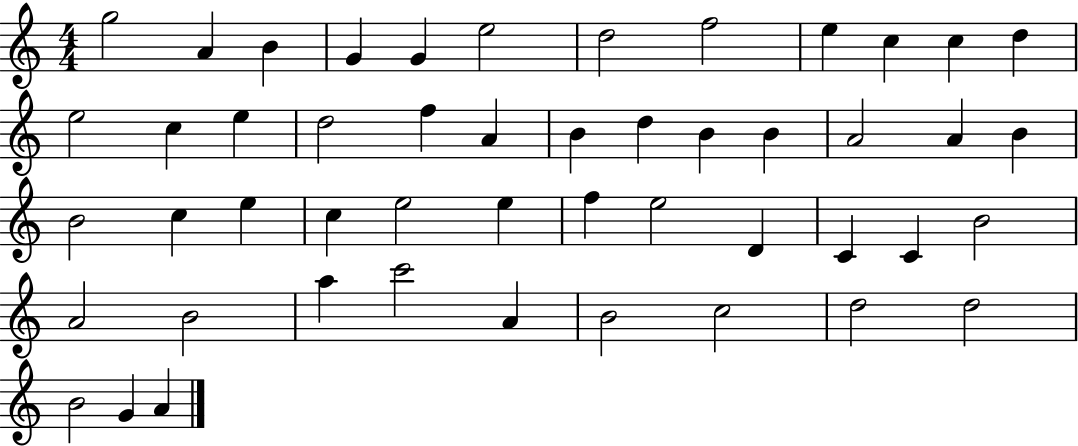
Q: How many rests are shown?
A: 0